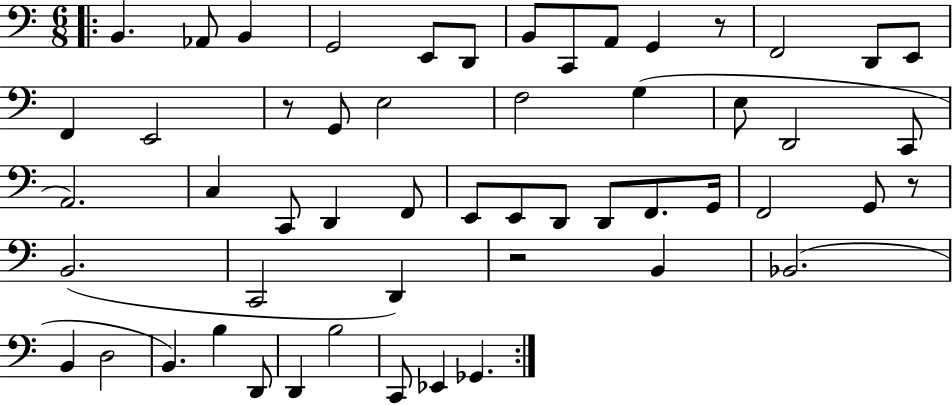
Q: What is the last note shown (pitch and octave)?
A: Gb2